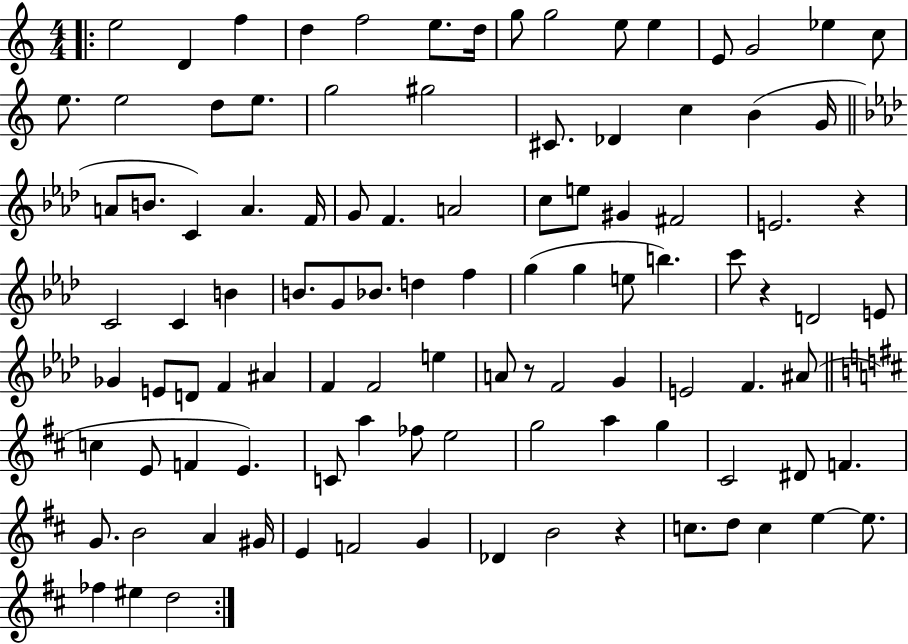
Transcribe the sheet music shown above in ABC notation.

X:1
T:
M:4/4
L:1/8
K:C
|: e4 D2 f2 | d2 f4 e3/2 d/2 | g g4 e e2 | E G4 _e2 c |
e3/2 e4 d e3/2 | g4 ^g4 | ^C3/2 _D2 =c2 (B2 G/2 ||
K:Fm
=A =B3/2 C2) =A3 F/2 | G F3 =A4 | c =e ^G2 ^F4 | =E6 z2 |
C4 C2 =B2 | =B3/2 G _B3/2 =d2 f2 | (g2 g2 =e =b3) | c' z2 =D4 =E |
_G2 =E =D F2 ^A2 | F2 F4 =e2 | =A z F4 G2 | =E4 F3 (^A ||
K:Bm
=c2 E =F2 E3) | =C a2 _f e4 | g4 a2 g2 | C4 ^D =F3 |
G3/2 B4 A2 ^G/2 | E2 =F4 G2 | _D2 B4 z2 | =c3/2 d =c2 e2- e3/2 |
_f2 ^e2 d4 :|